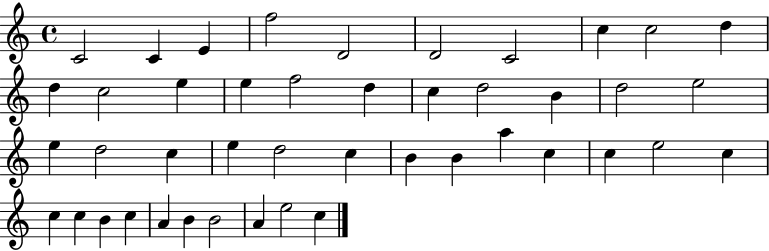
X:1
T:
M:C
L:1/8
K:C
C4 C2 E2 | f4 D4 | D4 C4 | c2 c4 d2 |
d2 c4 e2 | e2 f4 d2 | c2 d4 B2 | d4 e4 |
e2 d4 c2 | e2 d4 c2 | B2 B2 a2 c2 | c2 e4 c2 |
c2 c2 B2 c2 | A2 B2 B4 | A2 e4 c2 |]